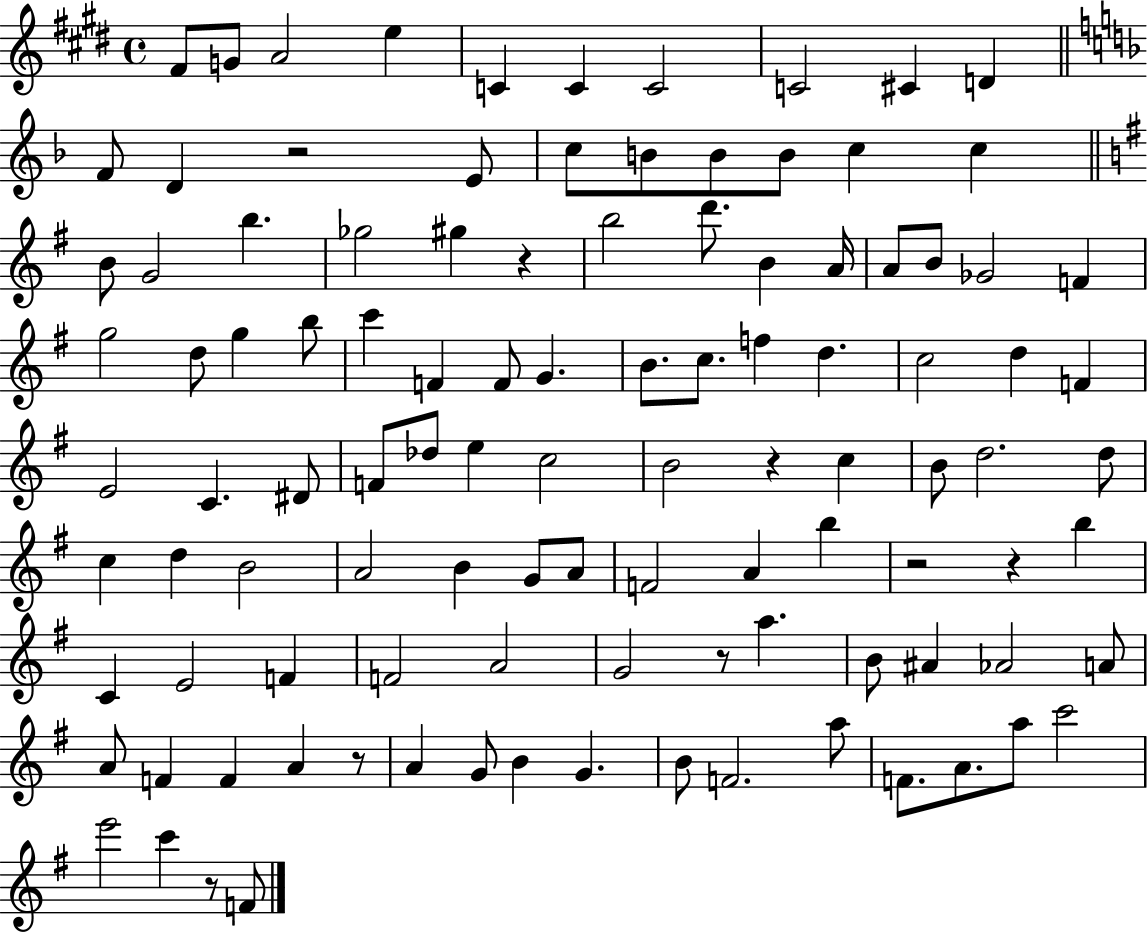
{
  \clef treble
  \time 4/4
  \defaultTimeSignature
  \key e \major
  fis'8 g'8 a'2 e''4 | c'4 c'4 c'2 | c'2 cis'4 d'4 | \bar "||" \break \key d \minor f'8 d'4 r2 e'8 | c''8 b'8 b'8 b'8 c''4 c''4 | \bar "||" \break \key g \major b'8 g'2 b''4. | ges''2 gis''4 r4 | b''2 d'''8. b'4 a'16 | a'8 b'8 ges'2 f'4 | \break g''2 d''8 g''4 b''8 | c'''4 f'4 f'8 g'4. | b'8. c''8. f''4 d''4. | c''2 d''4 f'4 | \break e'2 c'4. dis'8 | f'8 des''8 e''4 c''2 | b'2 r4 c''4 | b'8 d''2. d''8 | \break c''4 d''4 b'2 | a'2 b'4 g'8 a'8 | f'2 a'4 b''4 | r2 r4 b''4 | \break c'4 e'2 f'4 | f'2 a'2 | g'2 r8 a''4. | b'8 ais'4 aes'2 a'8 | \break a'8 f'4 f'4 a'4 r8 | a'4 g'8 b'4 g'4. | b'8 f'2. a''8 | f'8. a'8. a''8 c'''2 | \break e'''2 c'''4 r8 f'8 | \bar "|."
}